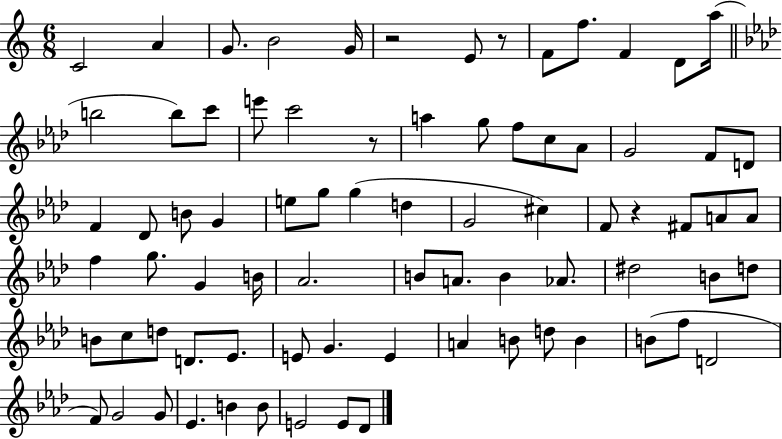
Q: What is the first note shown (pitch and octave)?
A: C4